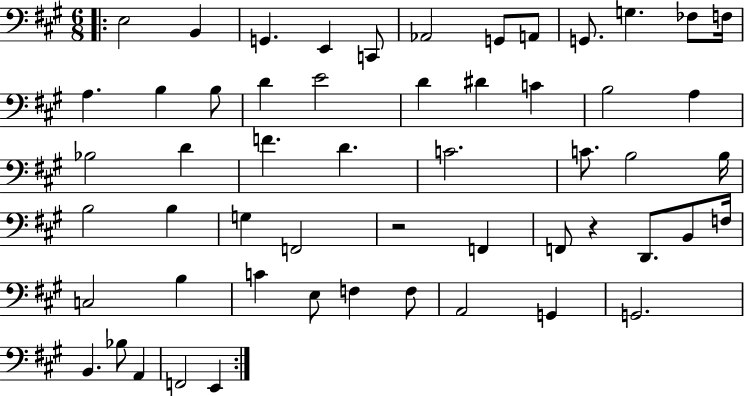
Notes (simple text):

E3/h B2/q G2/q. E2/q C2/e Ab2/h G2/e A2/e G2/e. G3/q. Fb3/e F3/s A3/q. B3/q B3/e D4/q E4/h D4/q D#4/q C4/q B3/h A3/q Bb3/h D4/q F4/q. D4/q. C4/h. C4/e. B3/h B3/s B3/h B3/q G3/q F2/h R/h F2/q F2/e R/q D2/e. B2/e F3/s C3/h B3/q C4/q E3/e F3/q F3/e A2/h G2/q G2/h. B2/q. Bb3/e A2/q F2/h E2/q